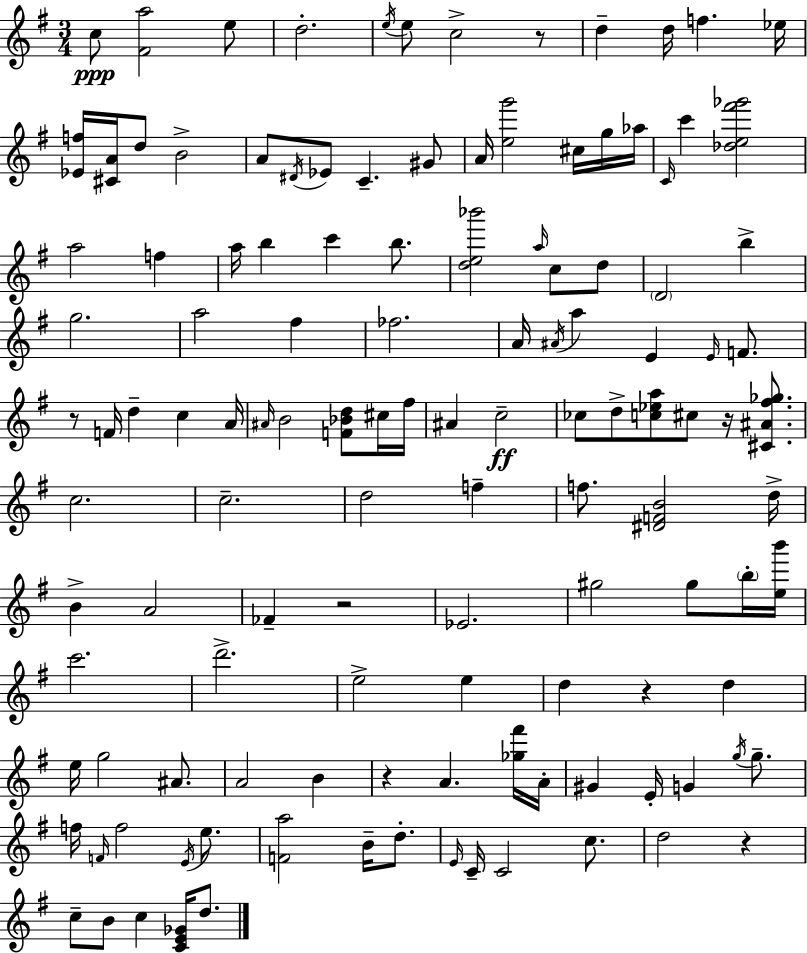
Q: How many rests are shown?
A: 7